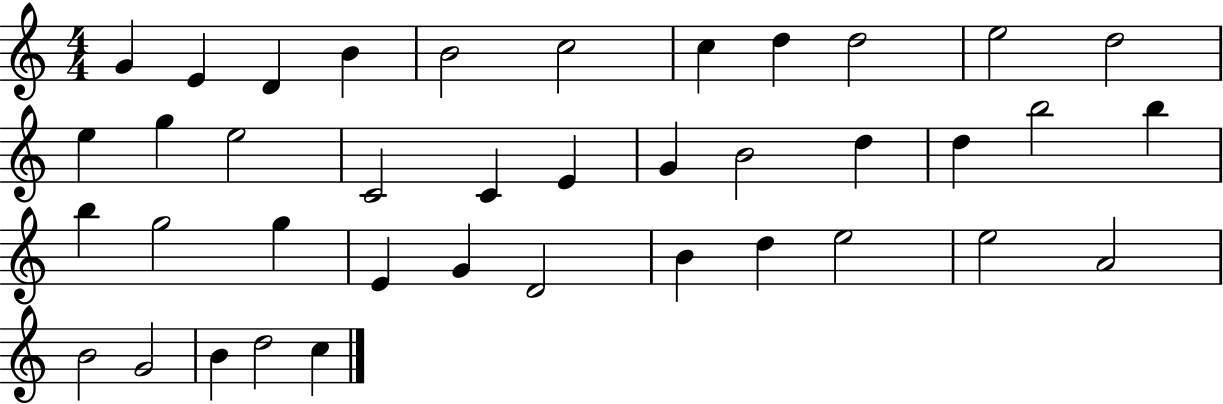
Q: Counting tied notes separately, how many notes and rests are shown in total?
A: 39